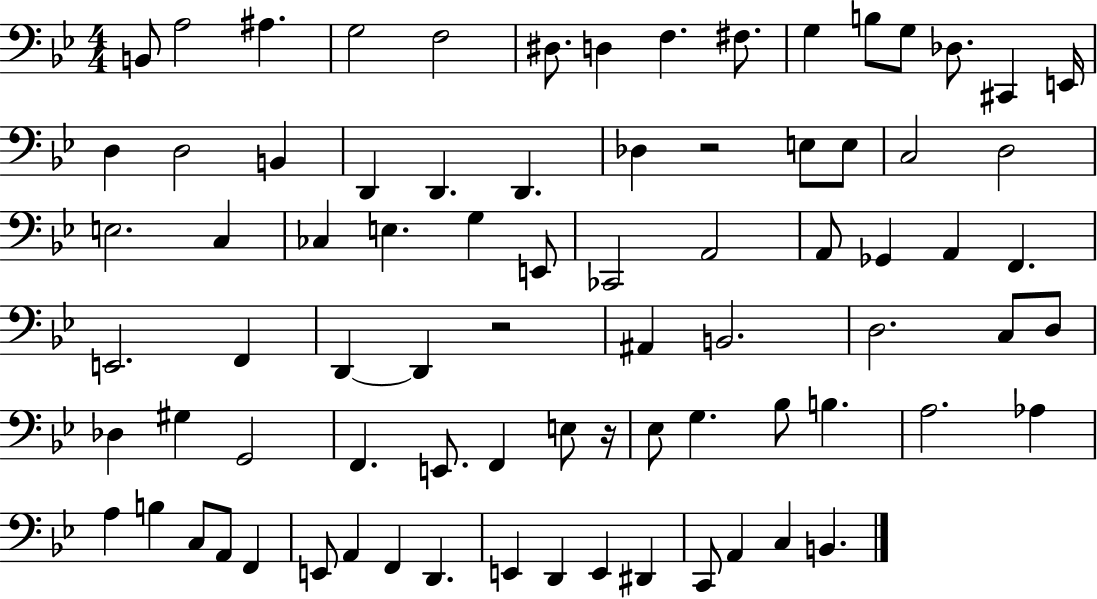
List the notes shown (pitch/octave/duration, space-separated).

B2/e A3/h A#3/q. G3/h F3/h D#3/e. D3/q F3/q. F#3/e. G3/q B3/e G3/e Db3/e. C#2/q E2/s D3/q D3/h B2/q D2/q D2/q. D2/q. Db3/q R/h E3/e E3/e C3/h D3/h E3/h. C3/q Cb3/q E3/q. G3/q E2/e Cb2/h A2/h A2/e Gb2/q A2/q F2/q. E2/h. F2/q D2/q D2/q R/h A#2/q B2/h. D3/h. C3/e D3/e Db3/q G#3/q G2/h F2/q. E2/e. F2/q E3/e R/s Eb3/e G3/q. Bb3/e B3/q. A3/h. Ab3/q A3/q B3/q C3/e A2/e F2/q E2/e A2/q F2/q D2/q. E2/q D2/q E2/q D#2/q C2/e A2/q C3/q B2/q.